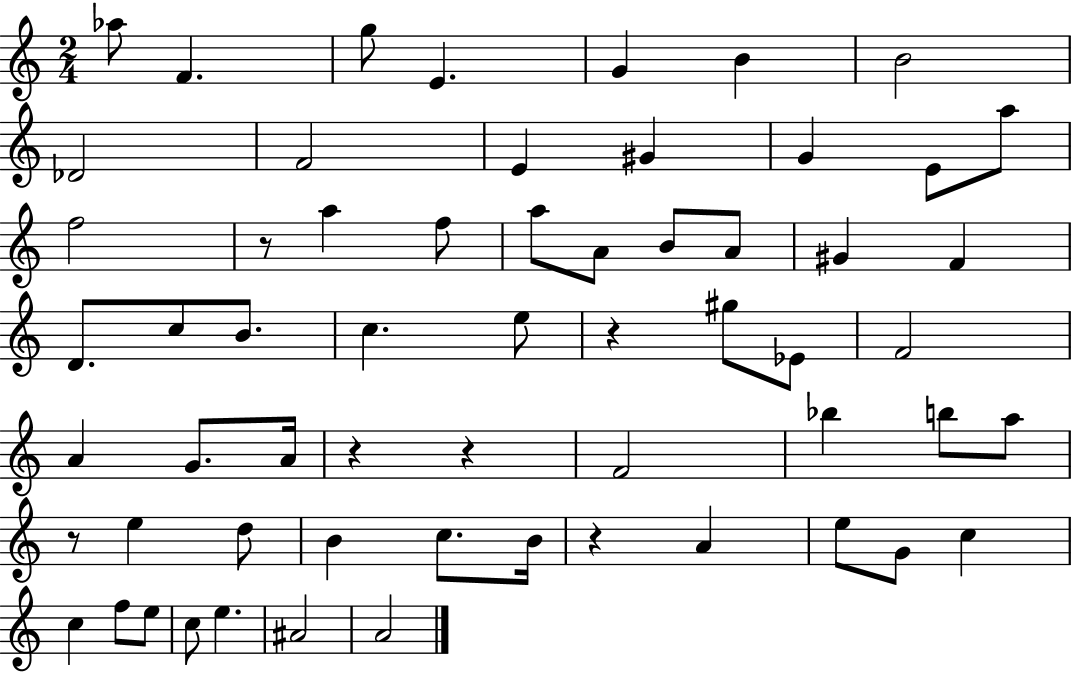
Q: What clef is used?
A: treble